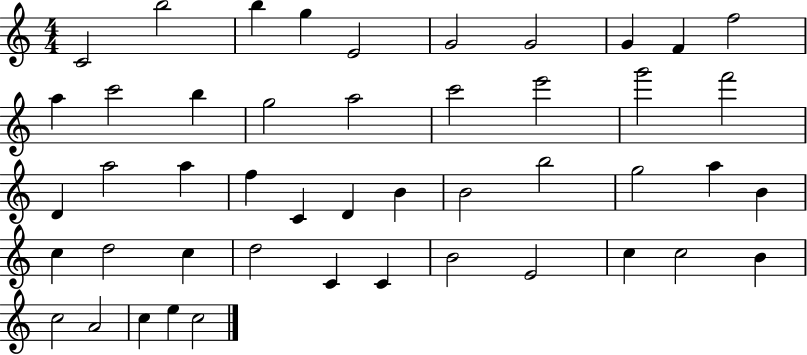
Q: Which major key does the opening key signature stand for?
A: C major